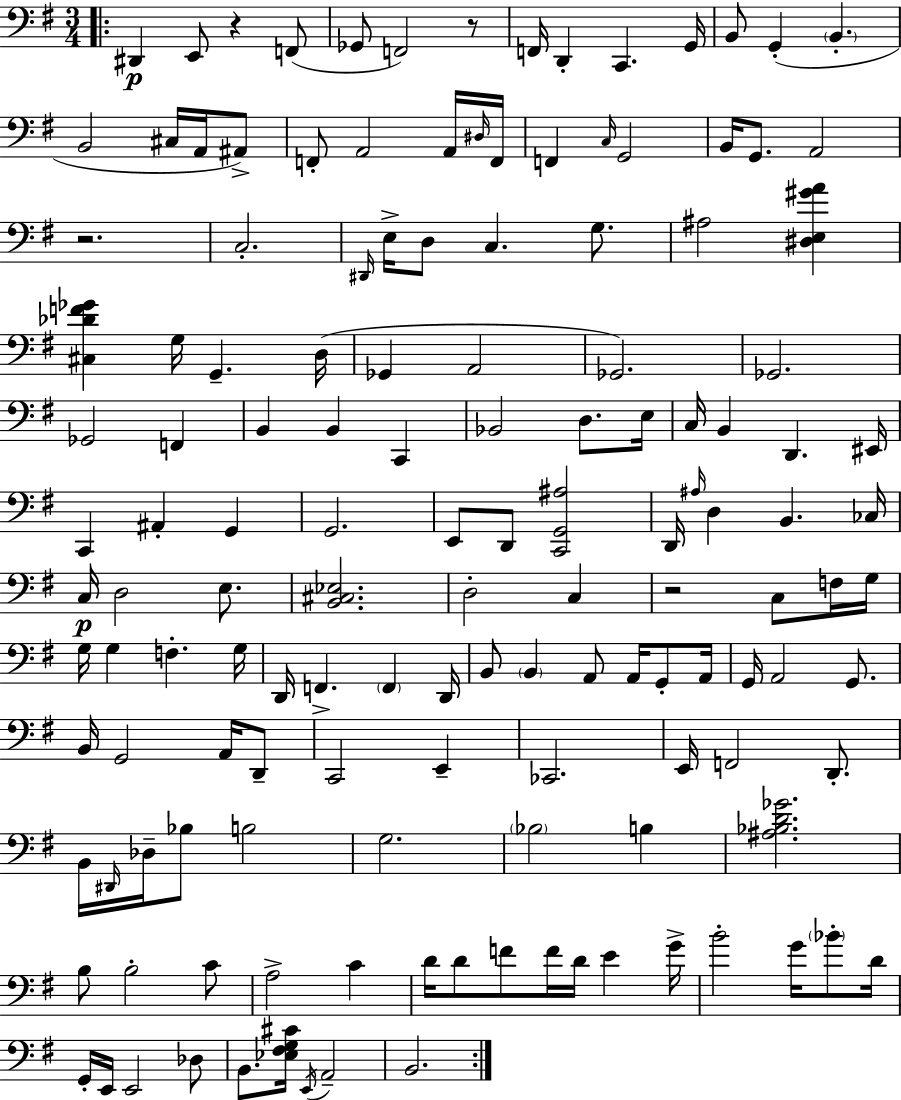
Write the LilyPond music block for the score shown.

{
  \clef bass
  \numericTimeSignature
  \time 3/4
  \key e \minor
  \repeat volta 2 { \bar ".|:" dis,4\p e,8 r4 f,8( | ges,8 f,2) r8 | f,16 d,4-. c,4. g,16 | b,8 g,4-.( \parenthesize b,4.-. | \break b,2 cis16 a,16 ais,8->) | f,8-. a,2 a,16 \grace { dis16 } f,16 | f,4 \grace { c16 } g,2 | b,16 g,8. a,2 | \break r2. | c2.-. | \grace { dis,16 } e16-> d8 c4. g8. | ais2 <dis e gis' a'>4 | \break <cis des' f' ges'>4 g16 g,4.-- d16( | ges,4 a,2 | ges,2.) | ges,2. | \break ges,2 f,4 | b,4 b,4 c,4 | bes,2 d8. e16 | c16 b,4 d,4. eis,16 | \break c,4 ais,4-. g,4 | g,2. | e,8 d,8 <c, g, ais>2 | d,16 \grace { ais16 } d4 b,4. ces16 | \break c16\p d2 e8. | <b, cis ees>2. | d2-. c4 | r2 c8 f16 g16 | \break g16 g4 f4.-. g16 | d,16 f,4.-> \parenthesize f,4 d,16 | b,8 \parenthesize b,4 a,8 a,16 g,8-. a,16 | g,16 a,2 g,8. | \break b,16 g,2 a,16 d,8-- | c,2 e,4-- | ces,2. | e,16 f,2 d,8.-. | \break b,16 \grace { dis,16 } des16-- bes8 b2 | g2. | \parenthesize bes2 b4 | <ais bes d' ges'>2. | \break b8 b2-. c'8 | a2-> c'4 | d'16 d'8 f'8 f'16 d'16 e'4 g'16-> | b'2-. g'16 \parenthesize bes'8-. d'16 | \break g,16-. e,16 e,2 des8 | b,8. <ees fis g cis'>16 \acciaccatura { e,16 } a,2-- | b,2. | }
}